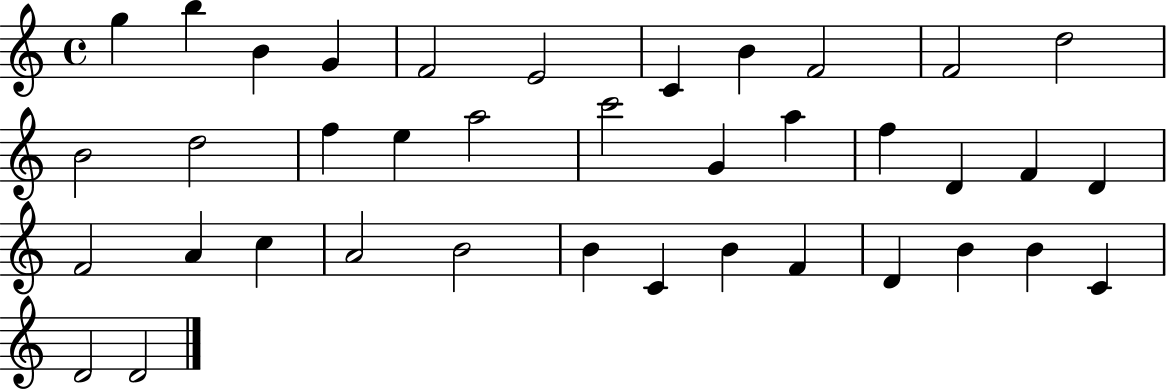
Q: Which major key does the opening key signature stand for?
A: C major